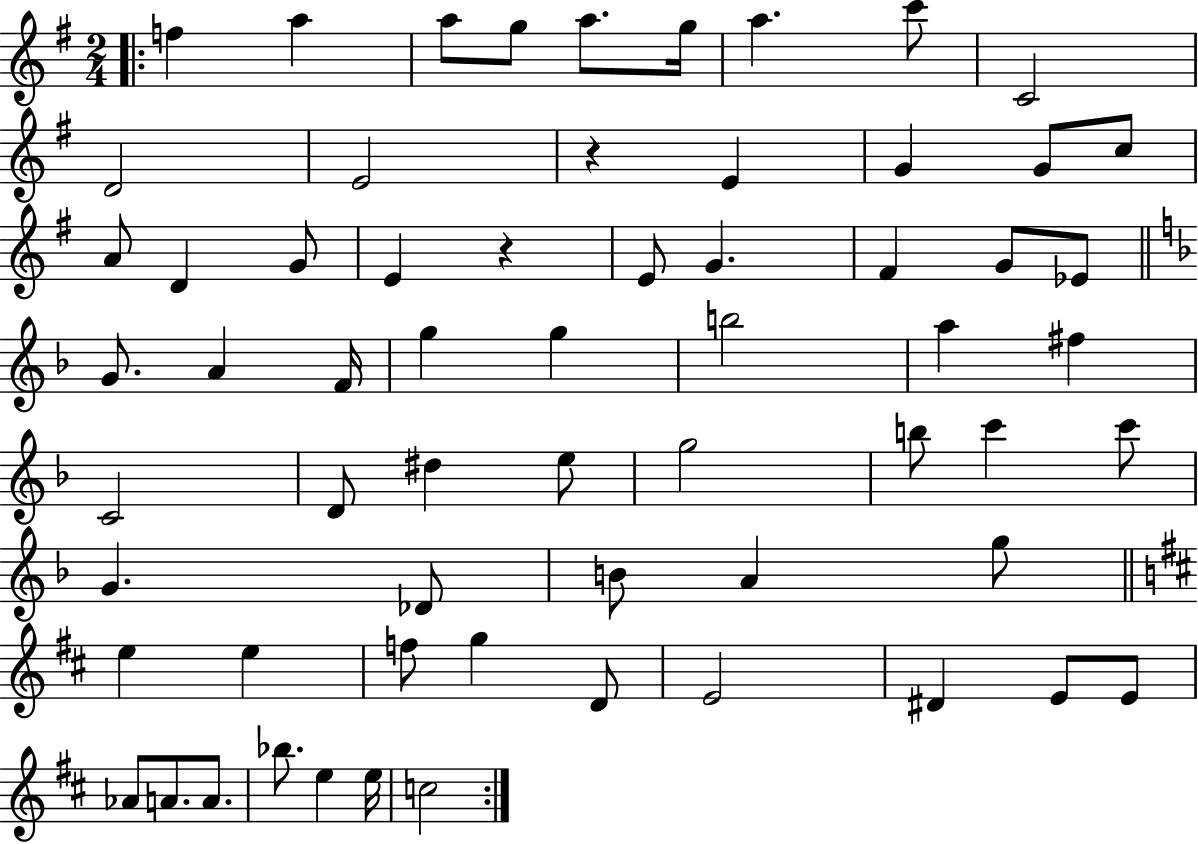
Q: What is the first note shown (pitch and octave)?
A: F5